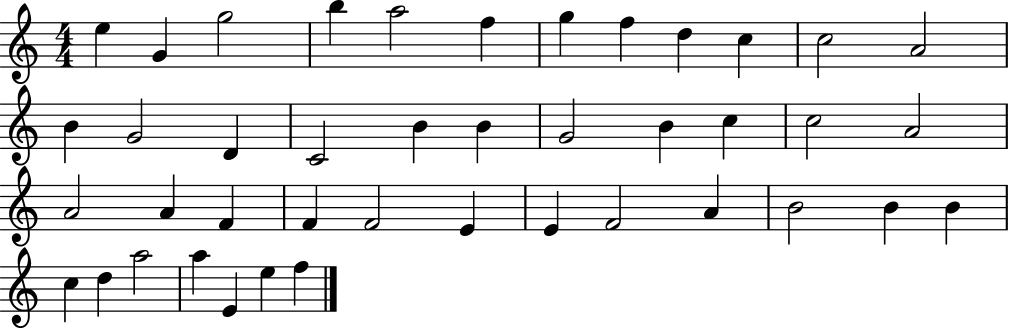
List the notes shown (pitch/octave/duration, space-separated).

E5/q G4/q G5/h B5/q A5/h F5/q G5/q F5/q D5/q C5/q C5/h A4/h B4/q G4/h D4/q C4/h B4/q B4/q G4/h B4/q C5/q C5/h A4/h A4/h A4/q F4/q F4/q F4/h E4/q E4/q F4/h A4/q B4/h B4/q B4/q C5/q D5/q A5/h A5/q E4/q E5/q F5/q